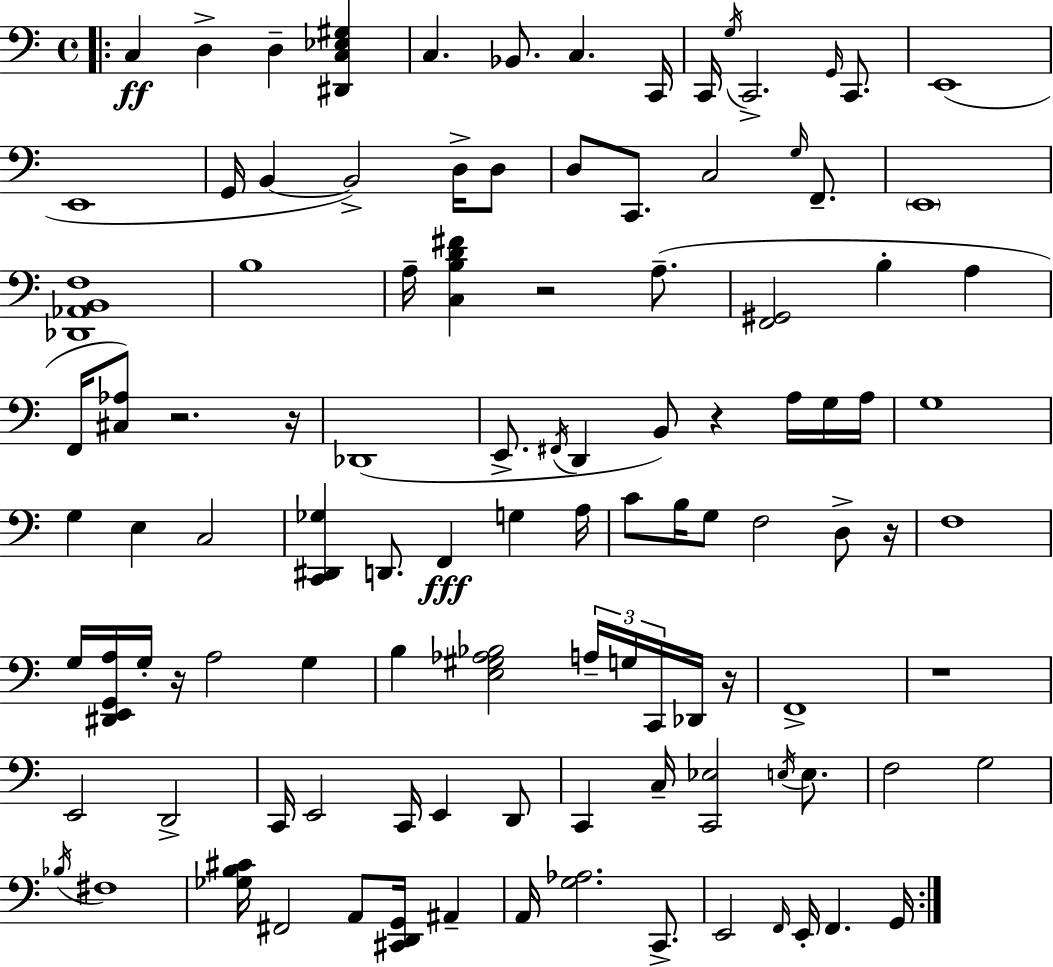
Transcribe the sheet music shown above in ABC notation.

X:1
T:
M:C
L:1/8
K:C clef=bass
|: !ff!C,2 !accent!D,2 !tenuto!D,2 [^D,,C,_E,^G,]2 | C,3 _B,,3/2 C,3 C,,/2 | C,,/2 {/G,/2} !accent!C,,6 {G,,/2} C,,3/2 | (E,,8 |
E,,8 | G,,/2 B,,2- !accent!B,,4) !accent!D,/2 D, | D, C,,3/2 C,4 {G,/2} !tenuto!F,,3/2 | E,,8 |
[_D,,_A,,B,,F,]8 | B,8 | !tenuto!A,/2 [C,B,D^F]2 z4 (!tenuto!A,3/2 | [F,,^G,,]4 .B,2 A,2 |
F,,/2 [^C,_A,]) z6 z/2 | (_D,,8 | !accent!E,,3/2 {/^F,,/2} D,,2 B,,) z2 A,/2 G,/2 A,/2 | G,8 |
G,2 E,2 C,4 | [C,,^D,,_G,]2 =D,,3/2 !fff!F,,2 =G,2 A,/2 | C B,/2 G, F,4 !accent!D, z/2 | F,8 |
G,/2 [^D,,E,,G,,A,]/2 .G,/2 z/2 A,4 G,2 | B,2 [E,^G,_A,_B,]4 (3!tenuto!=A,/2 =G,/2 C,,/2 _D,,/2 z/2 | !accent!F,,8 | z8 |
E,,4 !accent!D,,4 | C,,/2 E,,4 C,,/2 E,,2 D,, | C,,2 !tenuto!C,/2 [C,,_E,]4 {/=E,/2} =E,3/2 | F,4 G,4 |
{/_B,/2} ^F,8 | [_G,B,^C]/2 ^F,,4 A,, [^C,,D,,=G,,]/2 !tenuto!^A,,2 | A,,/2 [G,_A,]6 !accent!C,,3/2 | E,,4 {F,,/2} .E,,/2 F,,3 G,,/2 :|